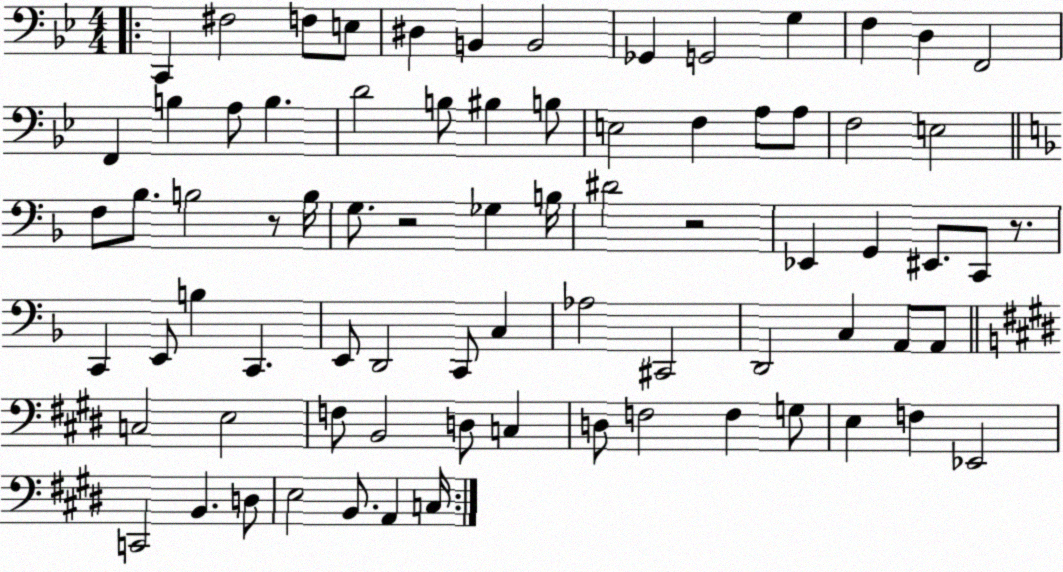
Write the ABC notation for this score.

X:1
T:
M:4/4
L:1/8
K:Bb clef=bass
|: C,,2 ^F,4 =F, =E, | ^D,2 =B,,2 =B,,4 | _G,,2 =G,,4 =G,2 | F,2 D,2 F,,4 |
F,,2 =B,2 A, =B,3 | D4 =B, ^B,2 =B, | =E,4 F,2 A, A, | F,4 =E,4 ||
K:F clef=bass
F, B,3/2 =B,4 z =B,/2 | G,3/2 z4 _G,2 =B,/2 | ^D4 z4 | _E,,2 G,,2 ^E,,3/2 C,, z3/2 |
C,,2 E,, =B,2 C,,3 | E,, D,,4 C,, C,2 | _A,4 ^C,,4 | D,,4 C,2 A,, A,, ||
K:E clef=bass
=C,4 E,4 | =F, B,,4 =D, =C,2 | =D, =F,4 =F,2 =G, | E,2 =F,2 _E,,4 |
=C,,4 B,,3 =D, | E,4 B,,3/2 A,,2 =C,/2 :|